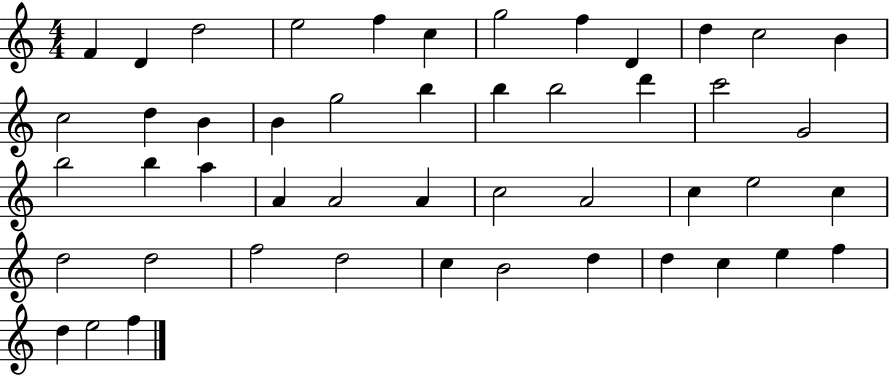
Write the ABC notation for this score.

X:1
T:
M:4/4
L:1/8
K:C
F2 D2 d4 | e4 f2 c2 | g4 f2 D2 | d2 c4 B2 |
c4 d2 B2 | B2 g4 b2 | b2 b4 d'2 | c'4 G4 |
b4 b2 a2 | A2 A4 A2 | c4 A4 | c2 e4 c2 |
d4 d4 | f4 d4 | c2 B4 d2 | d2 c2 e2 f2 |
d2 e4 f2 |]